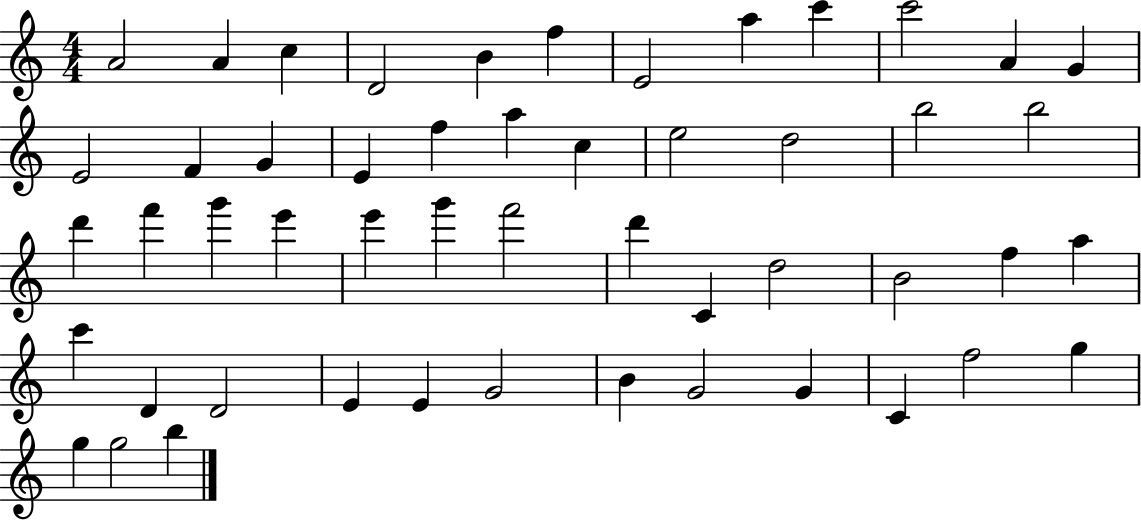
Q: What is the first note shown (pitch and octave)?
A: A4